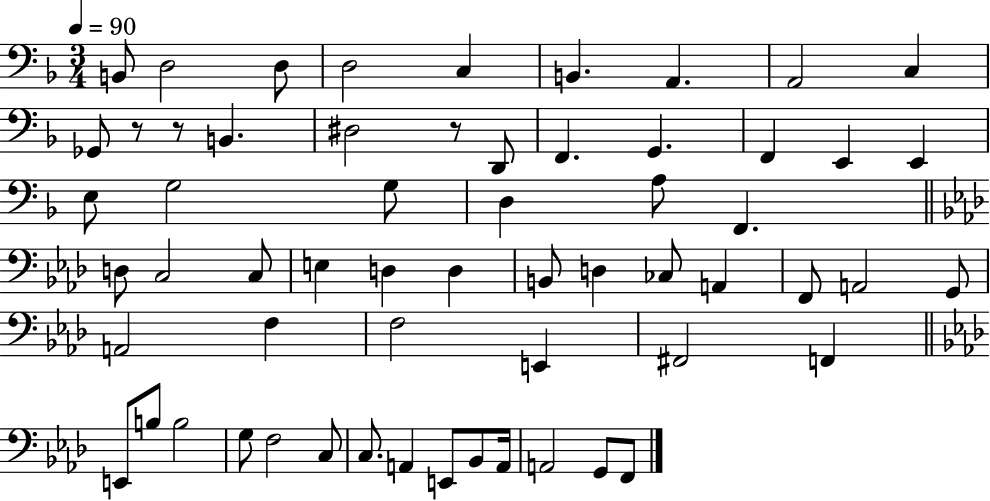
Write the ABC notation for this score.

X:1
T:
M:3/4
L:1/8
Q:1/4=90
K:F clef=bass
=B,, D,4 D, | D,4 C,2 | =B,,3 A,,3 | A,,4 C,2 |
_G,, z z =B,,3 | ^D,4 z =D,, | F,,3 G,,3 | F,,2 E,,2 E,,2 |
E, G,4 G, | D,2 A, F,,3 ||
K:Ab clef=bass
=D, C,4 C, | =E,2 =D,2 =D,2 | =B,, =D,2 _C, =A,,2 | F,, =A,,4 G,, |
=A,,4 F,2 | F,4 =E,,2 | ^F,,4 =F,,2 ||
K:Fm clef=bass
=E,, =B, =B,4 | G, F,4 C, | C,3/2 =A,,2 =E,, B,, =A,,/2 | =A,,4 G,, F,, |]